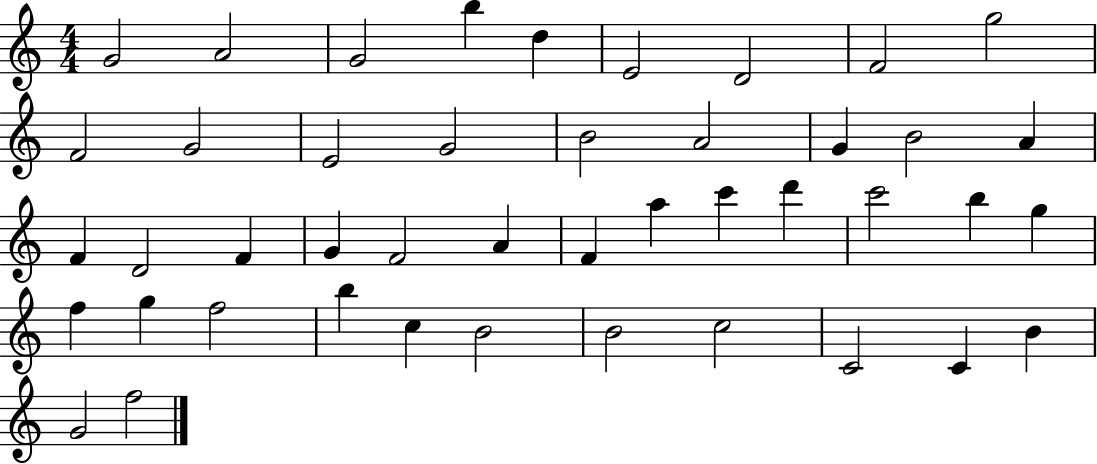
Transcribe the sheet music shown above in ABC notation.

X:1
T:
M:4/4
L:1/8
K:C
G4 A4 | G4 b2 d2 | E4 D4 | F4 g4 |
F4 G4 | E4 G4 | B4 A4 | G2 B4 A2 |
F2 D4 F2 | G2 F4 A2 | F2 a2 c'2 d'2 | c'4 b2 g2 |
f2 g2 f4 | b2 c2 B4 | B4 c4 | C4 C2 B2 |
G4 f4 |]